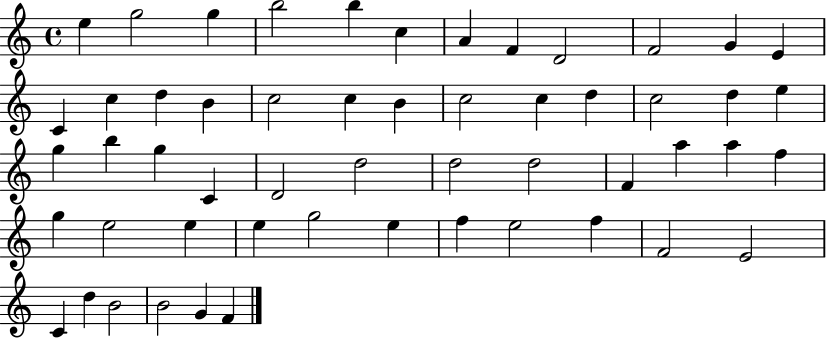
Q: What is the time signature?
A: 4/4